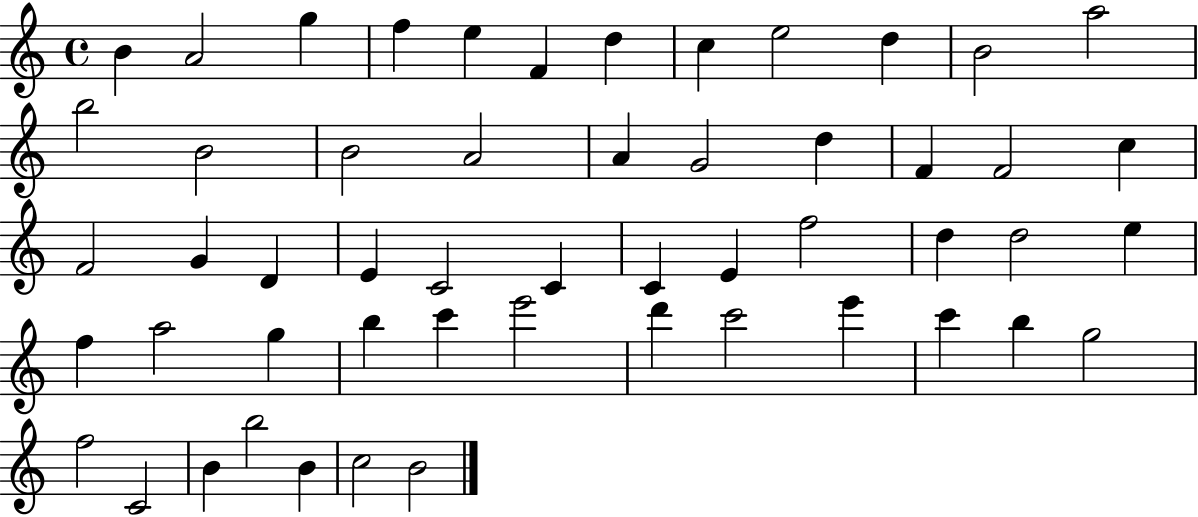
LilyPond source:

{
  \clef treble
  \time 4/4
  \defaultTimeSignature
  \key c \major
  b'4 a'2 g''4 | f''4 e''4 f'4 d''4 | c''4 e''2 d''4 | b'2 a''2 | \break b''2 b'2 | b'2 a'2 | a'4 g'2 d''4 | f'4 f'2 c''4 | \break f'2 g'4 d'4 | e'4 c'2 c'4 | c'4 e'4 f''2 | d''4 d''2 e''4 | \break f''4 a''2 g''4 | b''4 c'''4 e'''2 | d'''4 c'''2 e'''4 | c'''4 b''4 g''2 | \break f''2 c'2 | b'4 b''2 b'4 | c''2 b'2 | \bar "|."
}